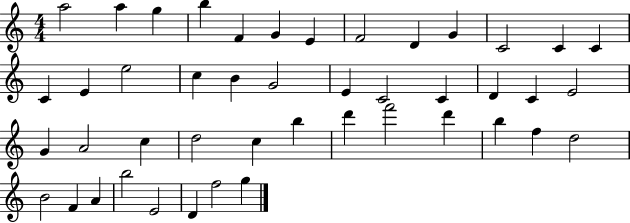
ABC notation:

X:1
T:
M:4/4
L:1/8
K:C
a4 a2 g2 | b2 F2 G2 E2 | F4 D2 G2 | C4 C2 C2 |
C2 E2 e4 | c2 B2 G4 | E2 C4 C2 | D2 C2 E4 |
G2 A4 c2 | d4 c2 b2 | d'2 f'4 d'2 | b2 f2 d4 |
B4 F2 A2 | b4 E4 | D2 f4 g2 |]